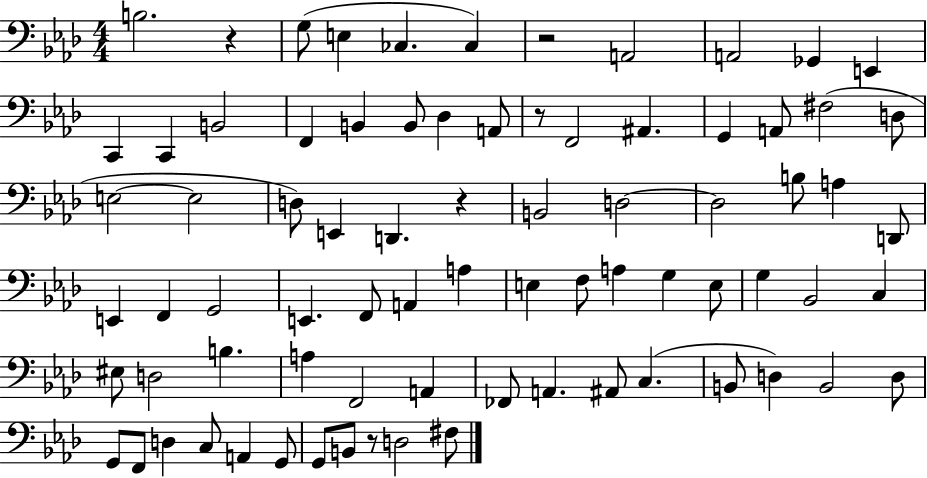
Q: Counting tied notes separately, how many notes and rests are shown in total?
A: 78